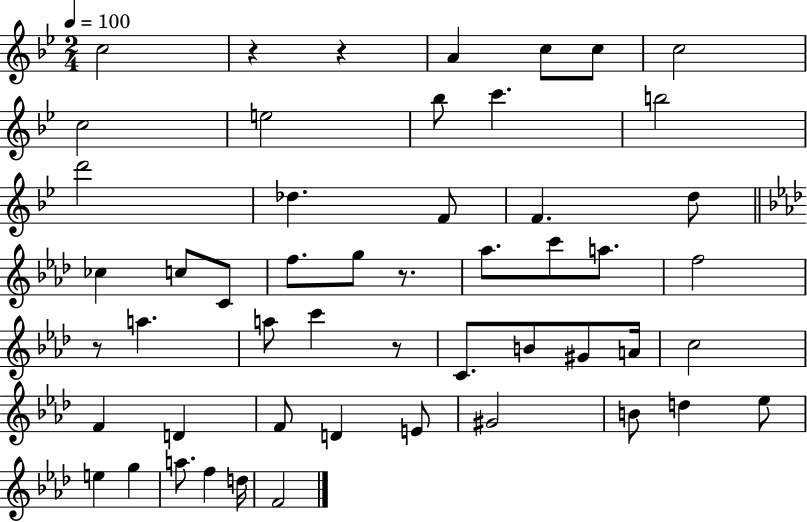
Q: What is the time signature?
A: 2/4